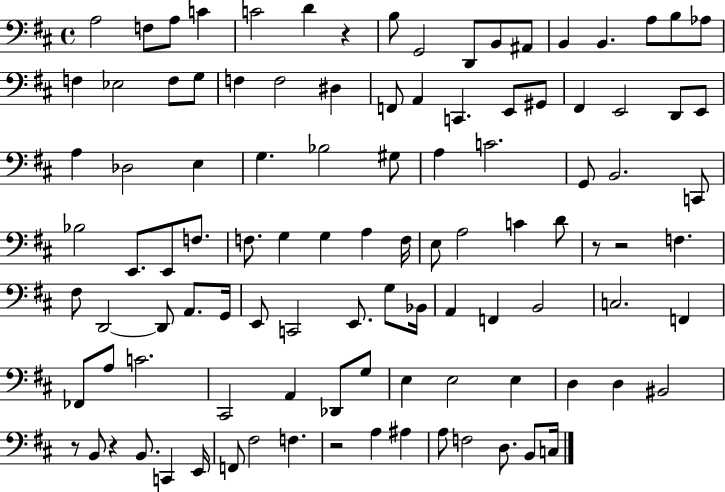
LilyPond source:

{
  \clef bass
  \time 4/4
  \defaultTimeSignature
  \key d \major
  a2 f8 a8 c'4 | c'2 d'4 r4 | b8 g,2 d,8 b,8 ais,8 | b,4 b,4. a8 b8 aes8 | \break f4 ees2 f8 g8 | f4 f2 dis4 | f,8 a,4 c,4. e,8 gis,8 | fis,4 e,2 d,8 e,8 | \break a4 des2 e4 | g4. bes2 gis8 | a4 c'2. | g,8 b,2. c,8 | \break bes2 e,8. e,8 f8. | f8. g4 g4 a4 f16 | e8 a2 c'4 d'8 | r8 r2 f4. | \break fis8 d,2~ d,8 a,8. g,16 | e,8 c,2 e,8. g8 bes,16 | a,4 f,4 b,2 | c2. f,4 | \break fes,8 a8 c'2. | cis,2 a,4 des,8 g8 | e4 e2 e4 | d4 d4 bis,2 | \break r8 b,8 r4 b,8. c,4 e,16 | f,8 fis2 f4. | r2 a4 ais4 | a8 f2 d8. b,8 c16 | \break \bar "|."
}